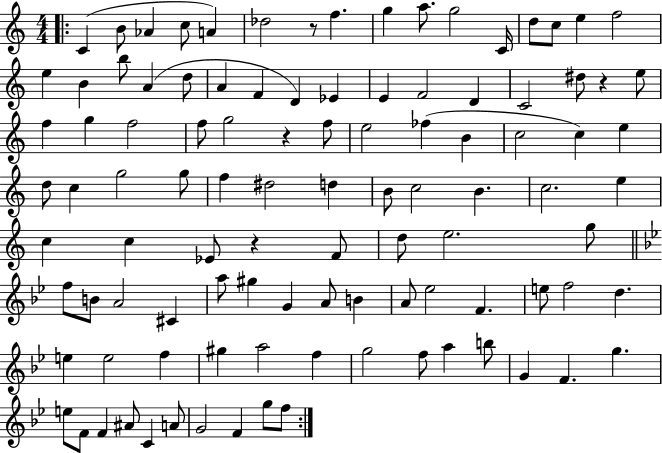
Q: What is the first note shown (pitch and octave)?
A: C4